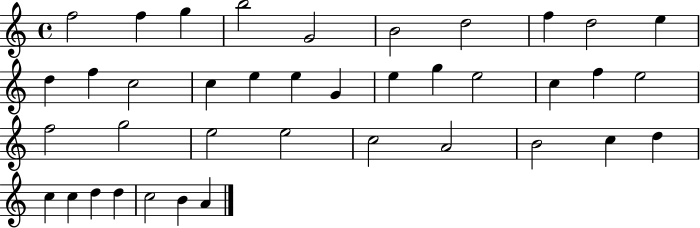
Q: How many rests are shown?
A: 0